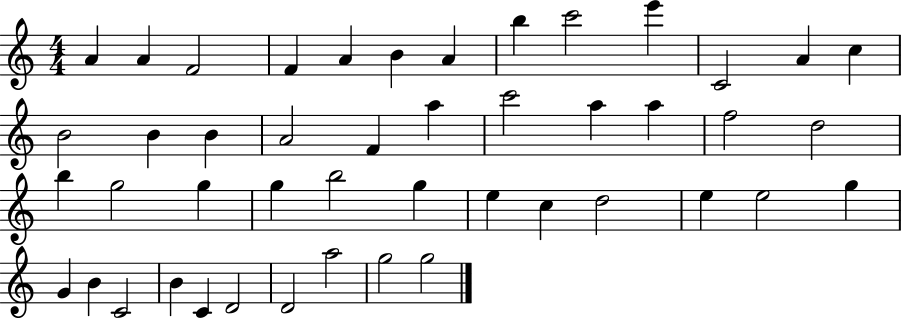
A4/q A4/q F4/h F4/q A4/q B4/q A4/q B5/q C6/h E6/q C4/h A4/q C5/q B4/h B4/q B4/q A4/h F4/q A5/q C6/h A5/q A5/q F5/h D5/h B5/q G5/h G5/q G5/q B5/h G5/q E5/q C5/q D5/h E5/q E5/h G5/q G4/q B4/q C4/h B4/q C4/q D4/h D4/h A5/h G5/h G5/h